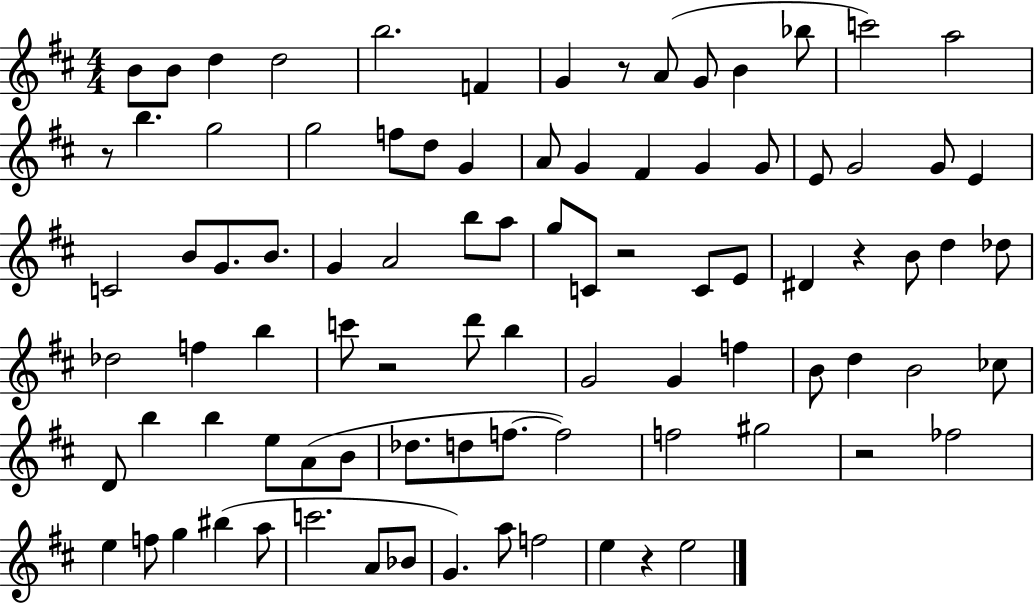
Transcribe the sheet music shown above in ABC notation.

X:1
T:
M:4/4
L:1/8
K:D
B B d2 d4 | b6 =F2 | G2 z (A G B2 _b | =c'4) a4 |
z b3 g4 | g4 =f d G2 | A G2 F2 G2 G | E G4 G E2 |
=C4 B G3/2 B3/2 | G2 A4 b a | g =C z4 =C E | ^D2 z2 B =d2 _d |
_d4 =f2 b2 | =c' z4 d' b2 | G4 G2 =f2 | B d2 B4 _c |
D b2 b2 e (A B | _d3/2 =d =f3/2- =f4) | =f4 ^g4 | z4 _f4 |
e2 =f g2 (^b2 a | =c'6 A _B | G3) a =f4 | e2 z2 e4 |]